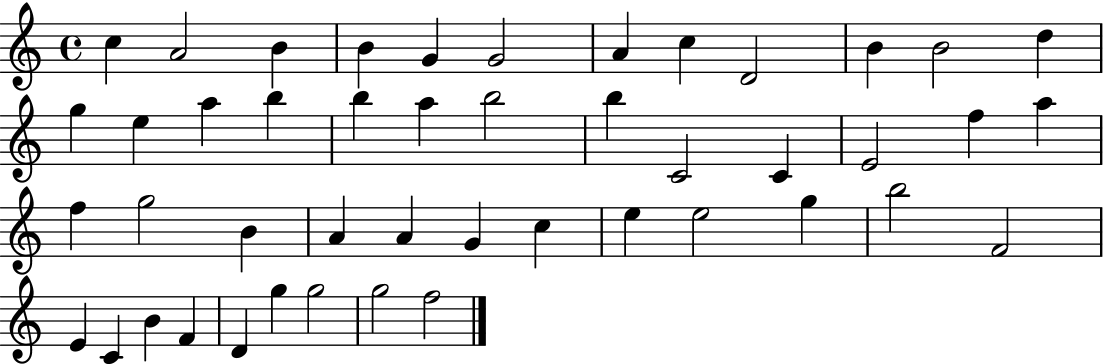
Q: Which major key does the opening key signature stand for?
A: C major